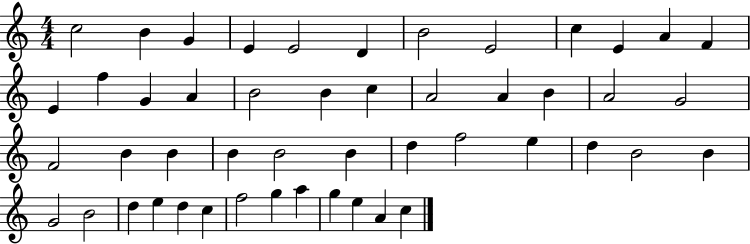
{
  \clef treble
  \numericTimeSignature
  \time 4/4
  \key c \major
  c''2 b'4 g'4 | e'4 e'2 d'4 | b'2 e'2 | c''4 e'4 a'4 f'4 | \break e'4 f''4 g'4 a'4 | b'2 b'4 c''4 | a'2 a'4 b'4 | a'2 g'2 | \break f'2 b'4 b'4 | b'4 b'2 b'4 | d''4 f''2 e''4 | d''4 b'2 b'4 | \break g'2 b'2 | d''4 e''4 d''4 c''4 | f''2 g''4 a''4 | g''4 e''4 a'4 c''4 | \break \bar "|."
}